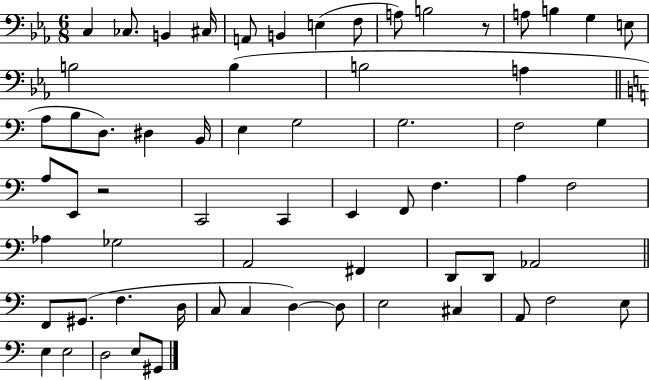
C3/q Cb3/e. B2/q C#3/s A2/e B2/q E3/q F3/e A3/e B3/h R/e A3/e B3/q G3/q E3/e B3/h B3/q B3/h A3/q A3/e B3/e D3/e. D#3/q B2/s E3/q G3/h G3/h. F3/h G3/q A3/e E2/e R/h C2/h C2/q E2/q F2/e F3/q. A3/q F3/h Ab3/q Gb3/h A2/h F#2/q D2/e D2/e Ab2/h F2/e G#2/e. F3/q. D3/s C3/e C3/q D3/q D3/e E3/h C#3/q A2/e F3/h E3/e E3/q E3/h D3/h E3/e G#2/e